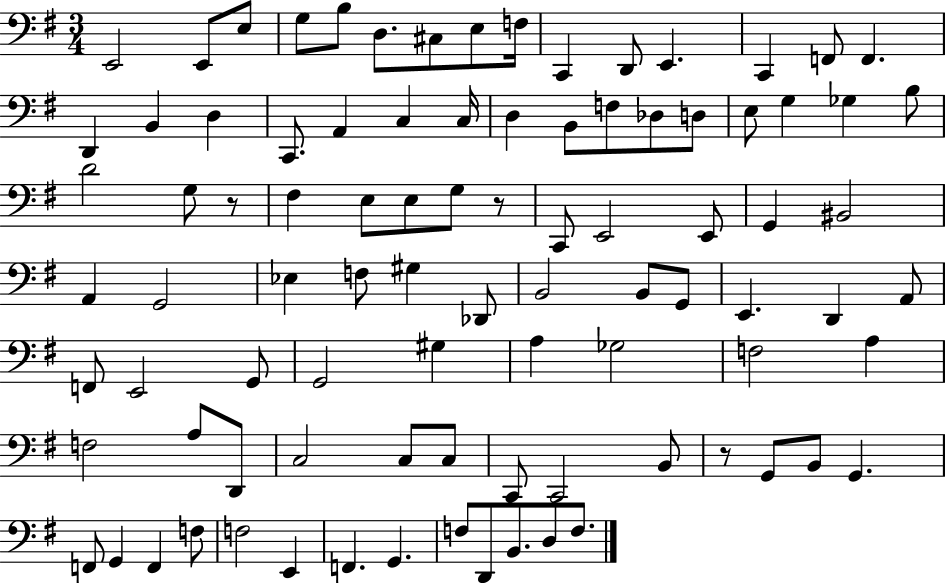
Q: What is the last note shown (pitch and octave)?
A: F3